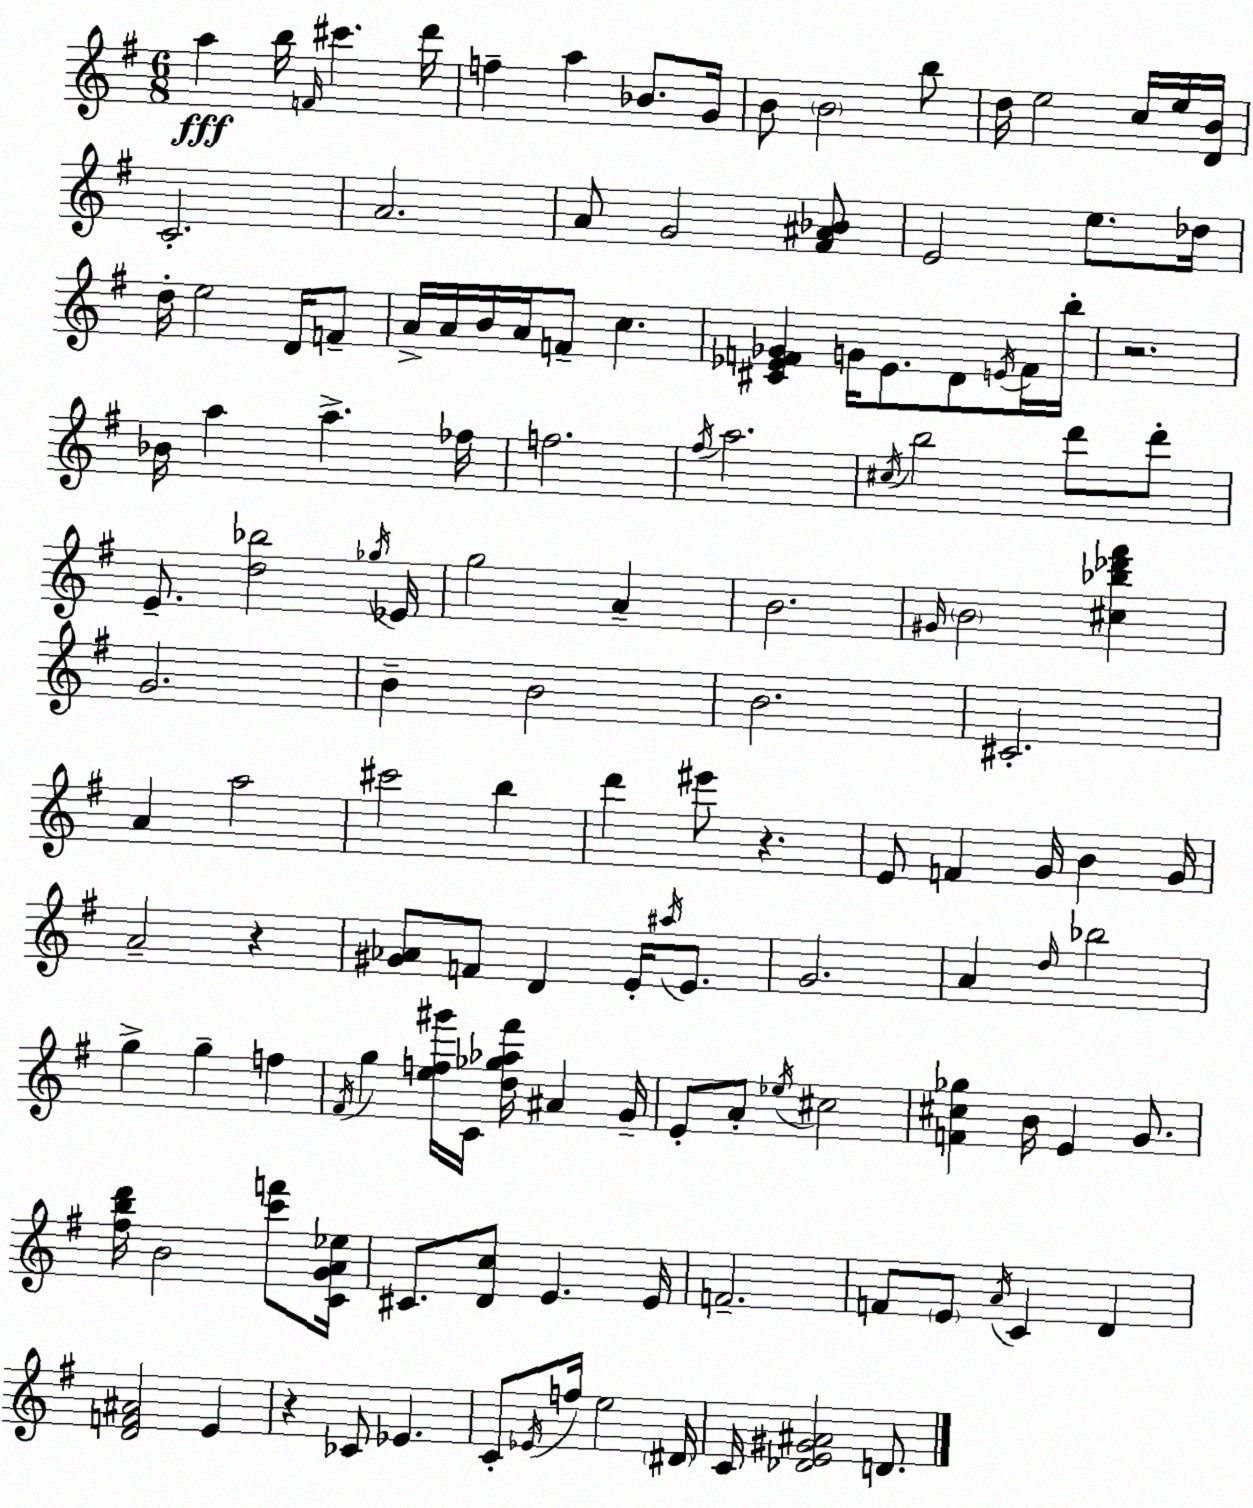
X:1
T:
M:6/8
L:1/8
K:Em
!fff!a2 b/2 {=F/2} ^c'3 d'/2 | !tenuto!=f2 a2 _B3/2 G/2 | B B4 b | d/2 e4 c/2 e/2 [DB]/2 |
.C6 | A6 | A G4 [F^A_B] | E4 e3/2 _d/2 |
.d/2 e4 D/2 !tenuto!=F | !accent!A/2 A/2 B/2 A/2 !tenuto!=F c3 | [^C_E=F_G]2 =G/2 _E3/2 D {/=E/2} =F/2 .b/2 | z6 |
_B/2 a2 !accent!a3 _f/2 | =f6 | {/f/2} a6 | {/^c/2} b4 d' .d' |
!tenuto!E3/2 [d_b]4 {/_g/2} _E/2 | g4 !tenuto!A2 | B6 | {^G/2} B4 [^c_b_d'f']2 |
G6 | !tenuto!B2 B4 | B6 | .^C6 |
A2 a4 | ^c'4 b2 | d'2 ^e' z3 | E =F2 G/2 B2 G/2 |
!tenuto!A4 z2 | [^G_A] =F D2 .E/2 {/^a/2} E3/2 | G6 | A2 {d/2} _b4 |
!accent!g2 !tenuto!g2 =f2 | {/F/2} g2 [e=f^g']/2 C/2 [d_g_a^f']/2 ^A2 !tenuto!=G/2 | .E .A {/_e/2} ^c4 | [=F^c_g]2 B/2 E2 =G3/2 |
[fbd']/2 B4 [c'=f'] [CGA_e]/2 | ^C3/2 [D=c] E3 E/2 | !tenuto!=F6 | =F E {/A/2} C2 D2 |
[D=F^A]4 E2 | z2 _C _E3 | .C {/_E/2} =f/2 =e4 ^D/2 | C/2 [_DE^G^A]4 =D3/2 |]